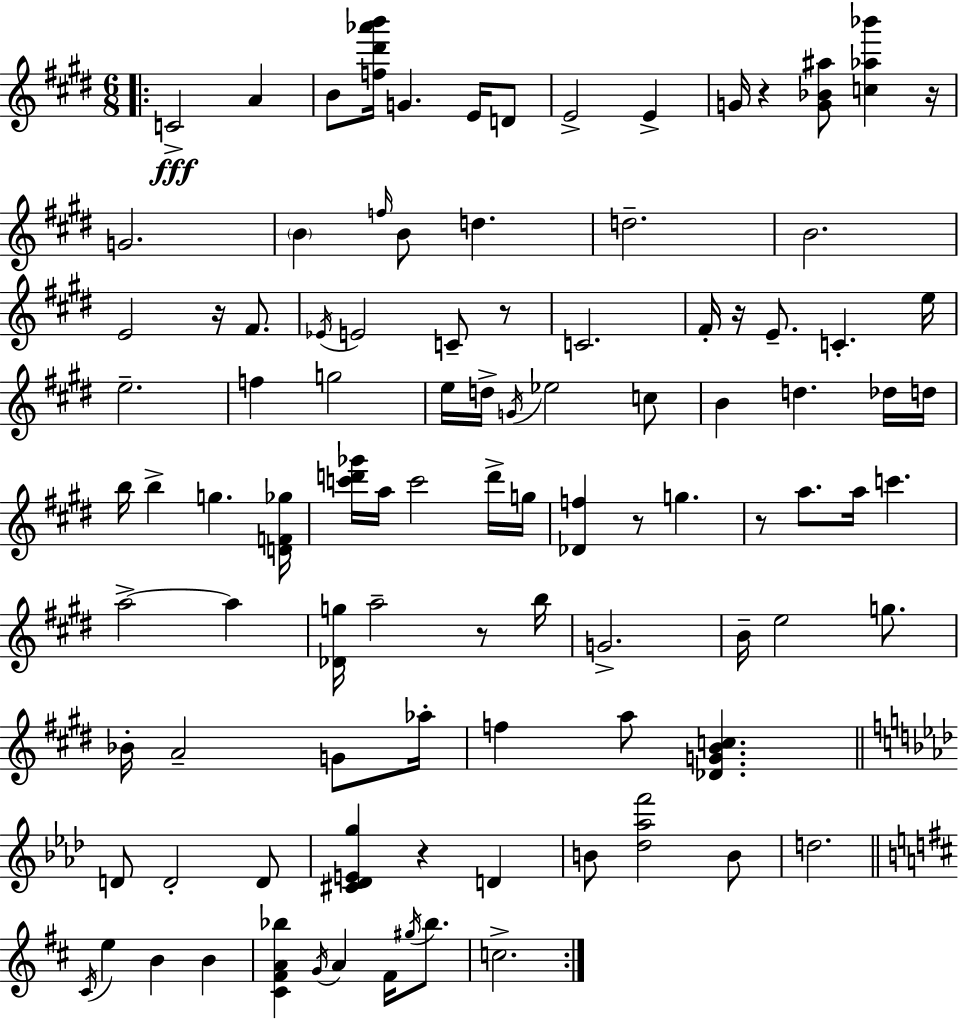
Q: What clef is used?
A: treble